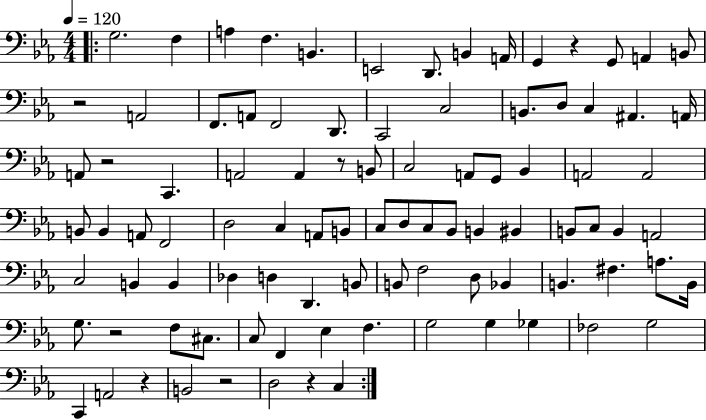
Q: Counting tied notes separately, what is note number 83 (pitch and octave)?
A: A2